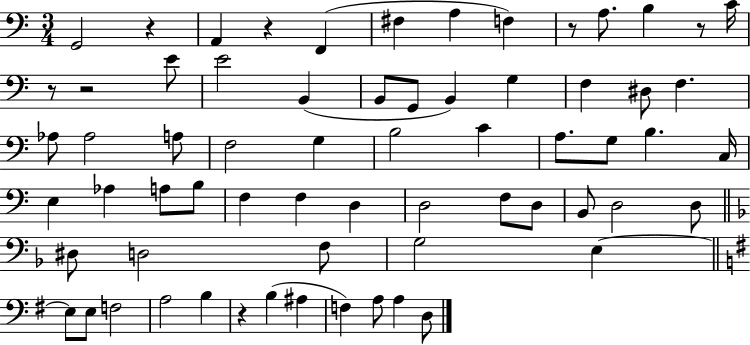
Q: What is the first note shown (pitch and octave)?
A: G2